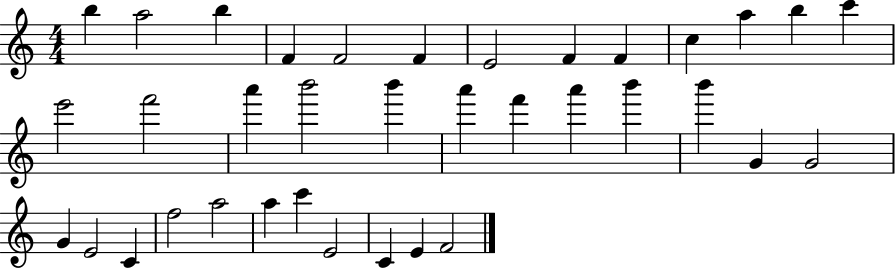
{
  \clef treble
  \numericTimeSignature
  \time 4/4
  \key c \major
  b''4 a''2 b''4 | f'4 f'2 f'4 | e'2 f'4 f'4 | c''4 a''4 b''4 c'''4 | \break e'''2 f'''2 | a'''4 b'''2 b'''4 | a'''4 f'''4 a'''4 b'''4 | b'''4 g'4 g'2 | \break g'4 e'2 c'4 | f''2 a''2 | a''4 c'''4 e'2 | c'4 e'4 f'2 | \break \bar "|."
}